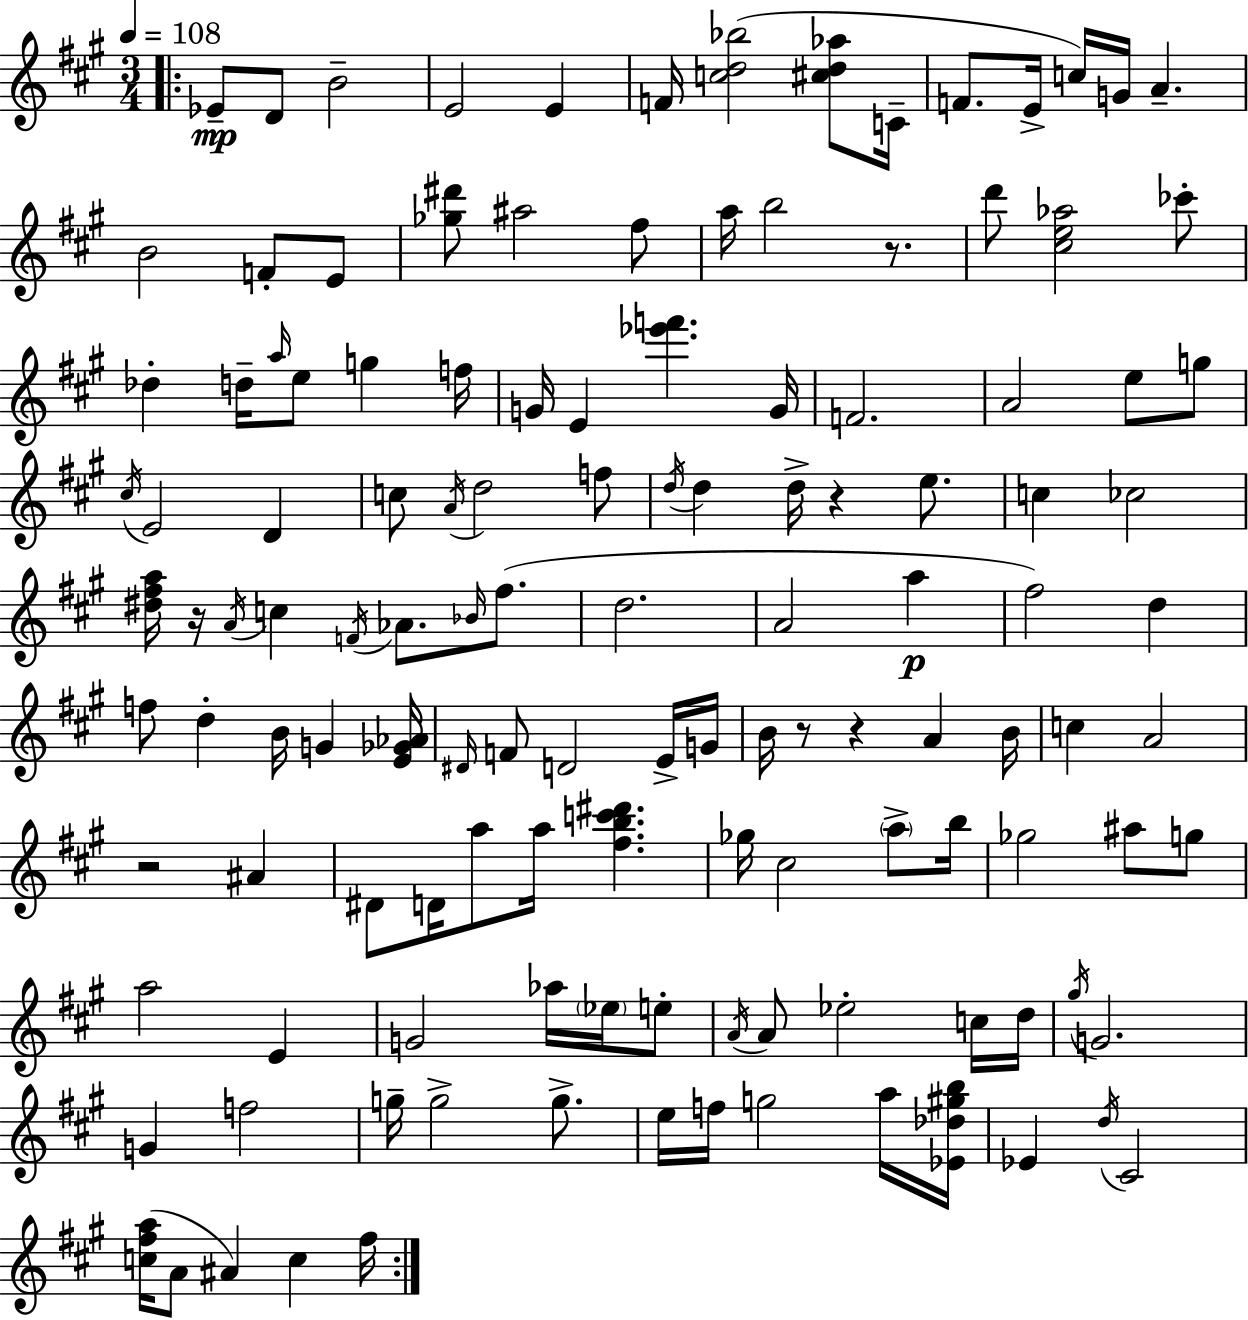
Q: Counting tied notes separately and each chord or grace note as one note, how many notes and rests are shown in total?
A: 129